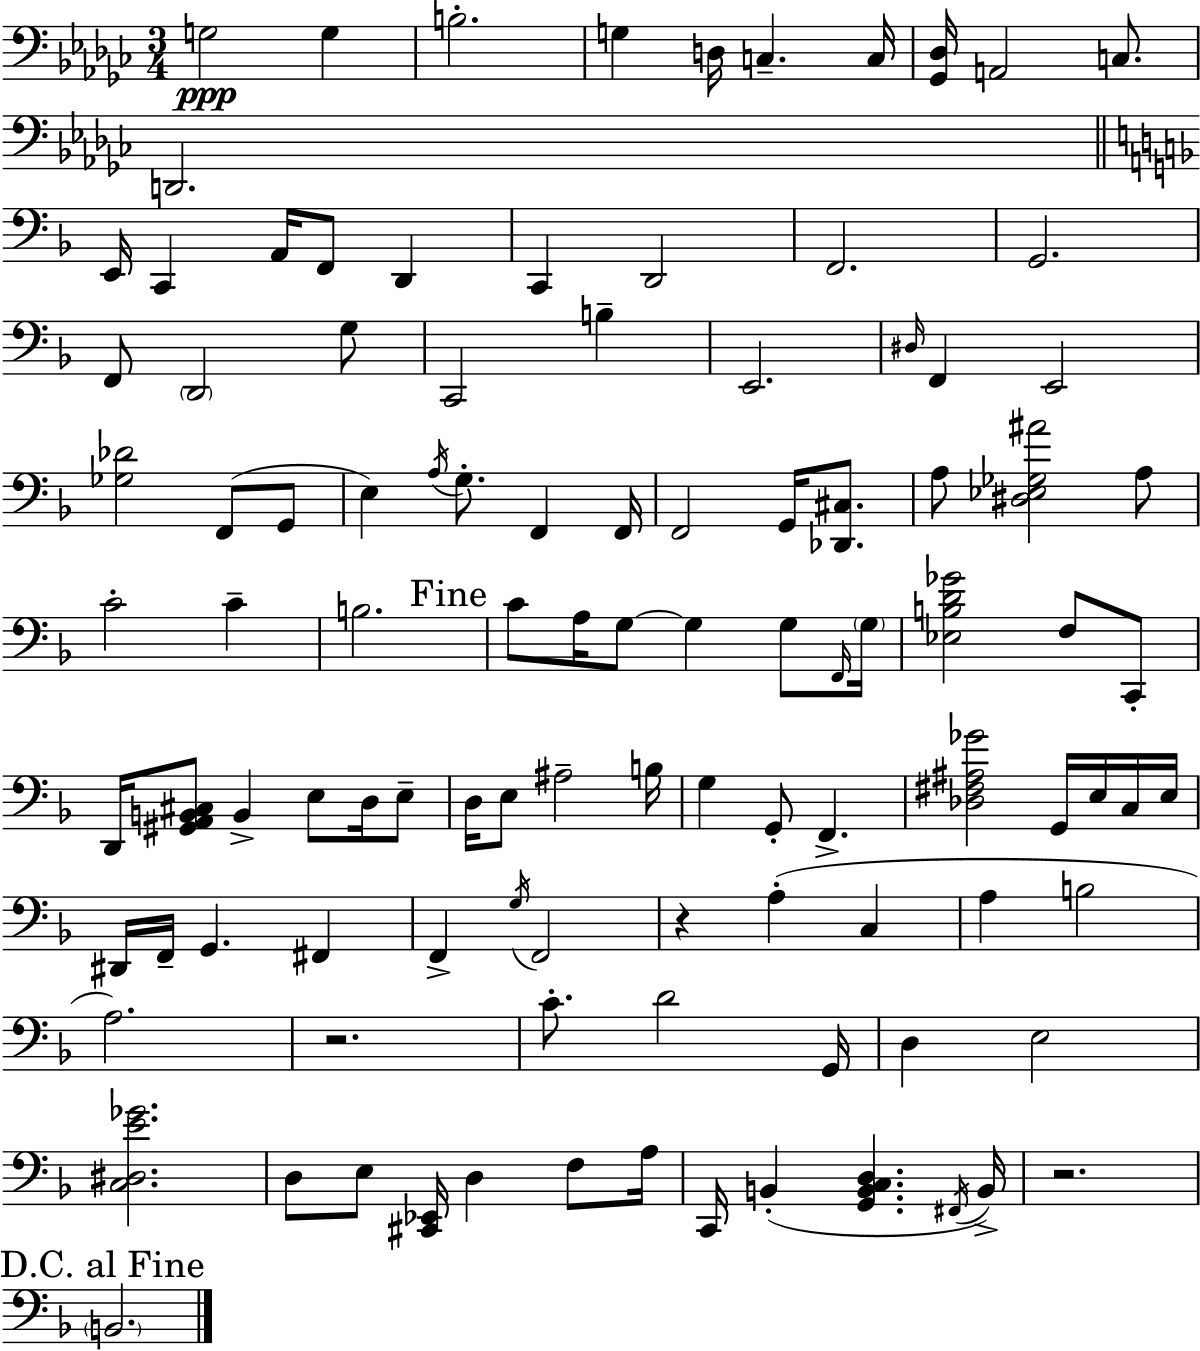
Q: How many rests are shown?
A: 3